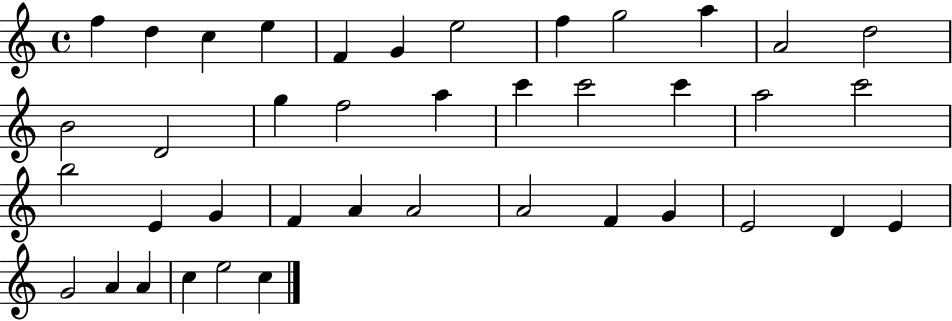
X:1
T:
M:C
L:1/8
K:C
f2 d2 c2 e2 | F2 G2 e4 | f2 g4 a2 | A4 d4 |
B4 D4 | g2 f4 a2 | c'2 c'4 c'2 | a4 c'4 |
b4 E2 G2 | F2 A2 A4 | A4 F2 G2 | E4 D2 E2 |
G4 A2 A2 | c2 e4 c2 |]